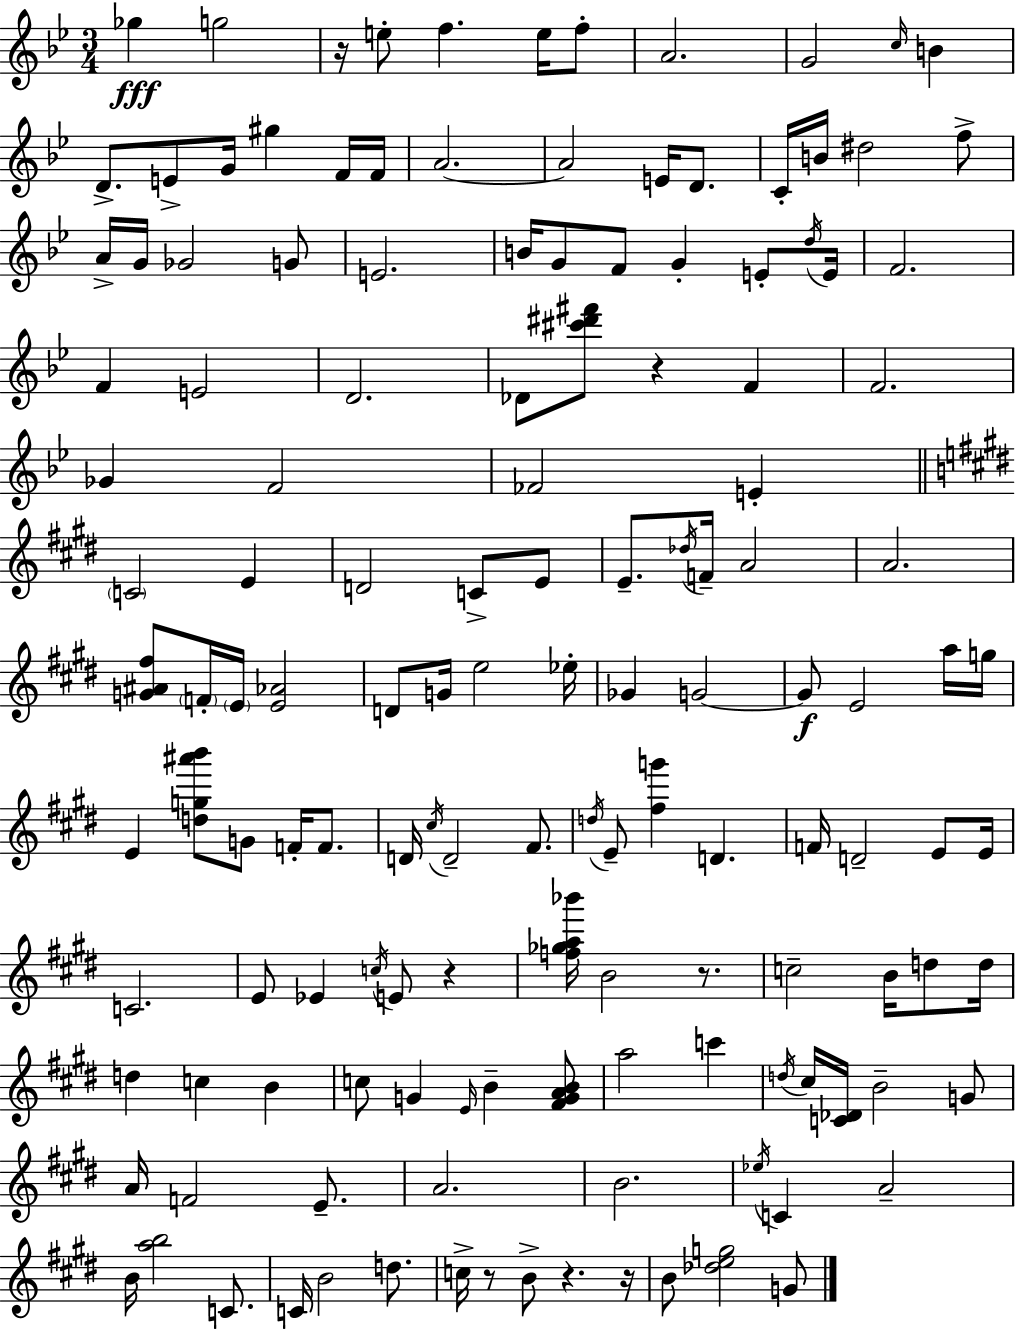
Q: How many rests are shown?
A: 7